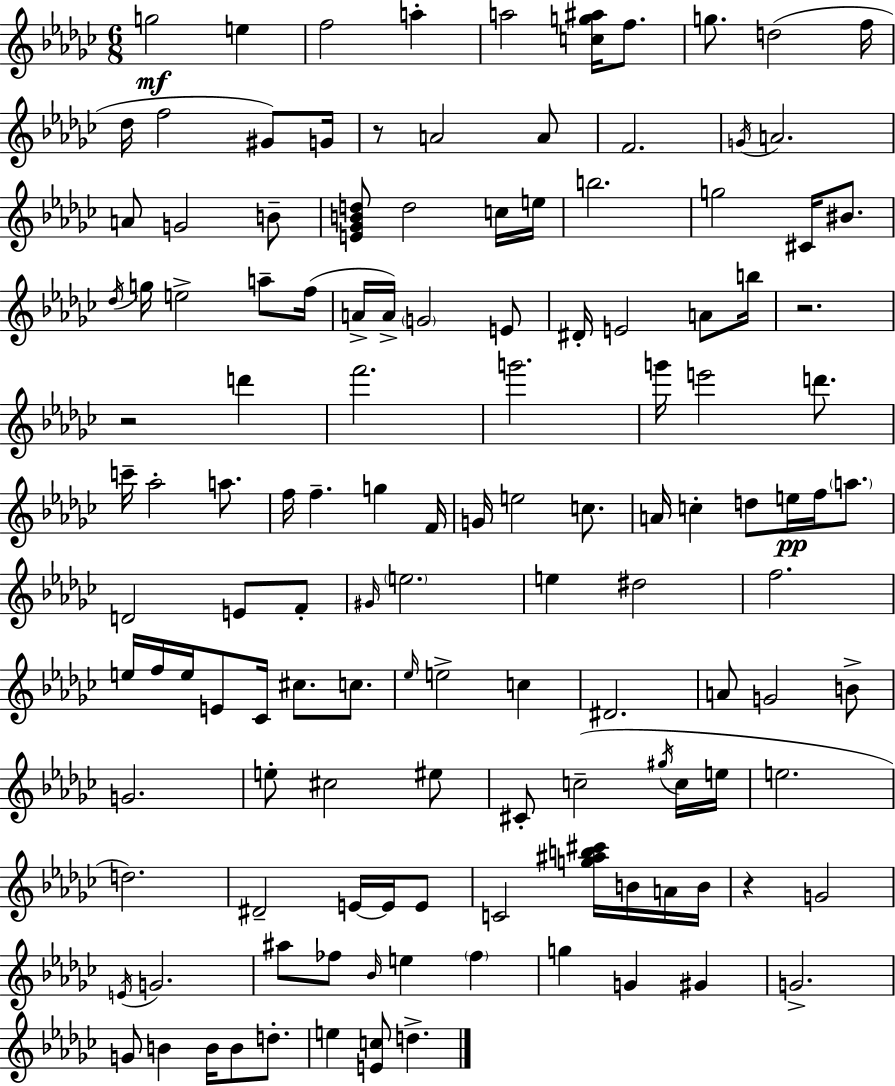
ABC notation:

X:1
T:
M:6/8
L:1/8
K:Ebm
!mf!=g4 =e2 | f4 .=a2 | =a4 [=c=g^a]/2 f3/2 | =g3/2 (=d4 f/2 |
d/2 f4 ^G) =G/2 | z =A4 =A | F6 | {/=G/2} =A6 |
=A =G4 !tenuto!=B | [=EG=B=d] =d4 =c/2 =e/2 | =b6 | =g4 ^C/2 ^B3/2 |
{/d/2} =g/2 !accent!=e4 !tenuto!=a (f/2 | !accent!=A/2 !accent!=A/2) =G4 =E | .^D/2 =E4 =A =b/2 | z6 |
z4 =d'2 | f'6 | =g'6 | =g'/2 =e'4 =d'3/2 |
!tenuto!=c'/2 .a4 =a3/2 | f/2 !tenuto!f3 =g2 F/2 | =G/2 =e4 =c3/2 | =A/2 .=c2 =d !pp!=e/2 f/2 =a3/2 |
=D4 =E .F | {^G/2} =e6 | =e2 ^d4 | f6 |
=e/2 f/2 =e/2 =E C/2 ^c3/2 =c3/2 | {e/2} !accent!=e4 =c2 | ^D6 | =A =G4 !accent!=B |
=G6 | .=e ^c4 ^e | .^C (!tenuto!=c4 {/^g/2} =c/2 =e/2 | =e6 |
=d6) | !tenuto!^D4 =E/2- =E/2 =E | =C4 [=g^a=b^c']/2 =B/2 =A/2 =B/2 | z2 =G4 |
{/=E/2} =G6 | ^a _f {B/2} =e2 _f2 | =g2 =G2 ^G2 | !accent!=G6 |
=G =B2 =B/2 =B .=d3/2 | =e2 [=E=c] !accent!=d3 |]